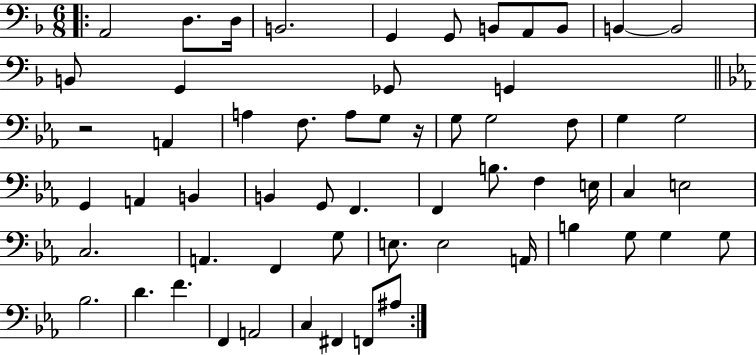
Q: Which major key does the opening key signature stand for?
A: F major